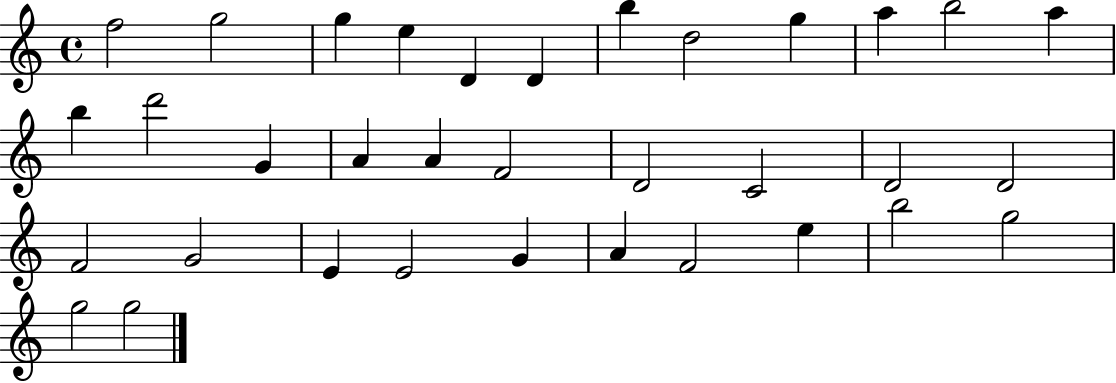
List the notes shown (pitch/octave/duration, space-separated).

F5/h G5/h G5/q E5/q D4/q D4/q B5/q D5/h G5/q A5/q B5/h A5/q B5/q D6/h G4/q A4/q A4/q F4/h D4/h C4/h D4/h D4/h F4/h G4/h E4/q E4/h G4/q A4/q F4/h E5/q B5/h G5/h G5/h G5/h